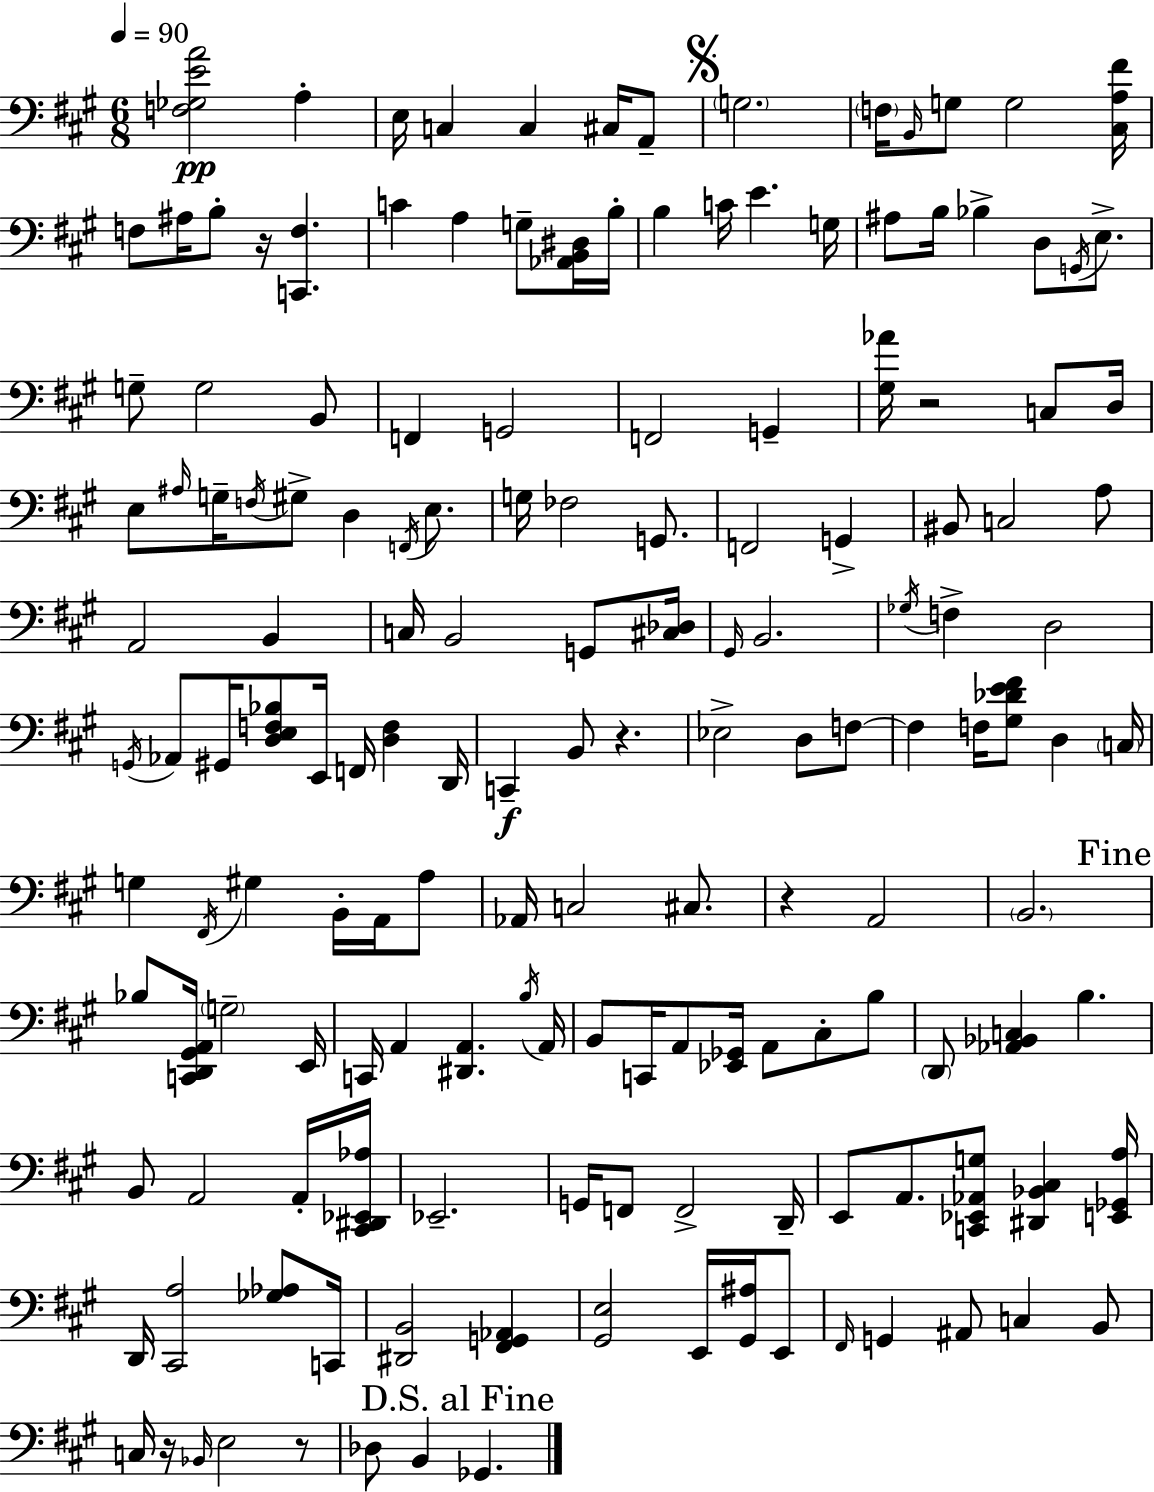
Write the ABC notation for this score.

X:1
T:
M:6/8
L:1/8
Q:1/4=90
K:A clef=bass
!pp![=F,_G,EA]4 .A,2 | E,/2 =C,2 =C,2 ^C,/2 !tenuto!A,, !segno!| =G,6 | =F,/2 {B,,/2} =G, =G,4 [C,A,^F]/2 |
=F, ^A,/2 .B, z/2 [=C,,=F,]3 | =C2 A,2 !tenuto!=G, [_A,,B,,^D,]/2 .B,/2 | B,2 =C/2 E3 =G,/2 | ^A, B,/2 !accent!_B,2 D, {/=G,,/2} !accent!E,3/2 |
!tenuto!=G, =G,4 B,, | =F,,2 =G,,4 | =F,,4 !tenuto!=G,,2 | [G,_A]/2 z4 =C, D,/2 |
E, {^A,/2} !tenuto!=G,/2 {/=F,/2} !accent!^G, D,2 {/=F,,/2} E,3/2 | =G,/2 _F,4 =G,,3/2 | =F,,4 !accent!=G,,2 | ^B,, =C,4 A, |
A,,4 B,,2 | =C,/2 B,,4 =G,, [^C,_D,]/2 | {G,,/2} B,,6 | {/_G,/2} !accent!=F,2 D,4 |
{/=G,,/2} _A,, ^G,,/2 [D,E,=F,_B,] E,,/2 =F,,/2 [D,=F,]2 D,,/2 | !f!!tenuto!=C,,2 B,, z3 | !accent!_E,4 D, =F,- | =F,2 =F,/2 [G,_DE^F] =D,2 =C,/2 |
=G,2 {/F,,/2} ^G,2 .B,,/2 A,,/2 A, | _A,,/2 =C,4 ^C,3/2 | z2 A,,4 | B,,6 "^Fine"|
_B, [=C,,D,,G,,A,,]/2 !tenuto!=G,4 E,,/2 | =C,,/2 A,,2 [^D,,A,,]3 {/B,/2} A,,/2 | B,, =C,,/2 A,, [_E,,_G,,]/2 A,, .^C, B, | D,, [_A,,_B,,=C,]2 =B,3 |
B,, A,,4 .A,,/2 [C,,^D,,_E,,_A,]/2 | !tenuto!_E,,6 | =G,,/2 =F,, !accent!=F,,4 !tenuto!D,,/2 | E,, A,,3/2 [=C,,_E,,_A,,=G,] [^D,,_B,,^C,]2 [=E,,_G,,=A,]/2 |
D,,/2 [C,,A,]4 [_G,_A,] =C,,/2 | [^D,,B,,]4 [F,,=G,,_A,,]2 | [G,,E,]4 E,,/2 [G,,^A,]/2 E,, | {F,,/2} =G,,2 ^A,, =C,2 B,, |
=C,/2 z/2 {_B,,/2} E,4 z | _D, B,,2 _G,,3 "^D.S. al Fine"|]